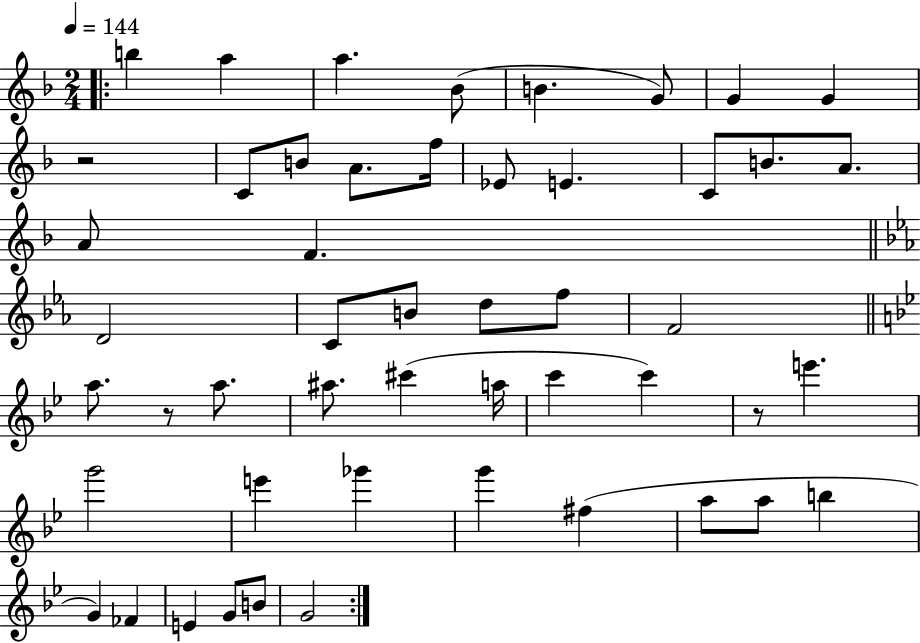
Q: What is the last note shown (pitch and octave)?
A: G4